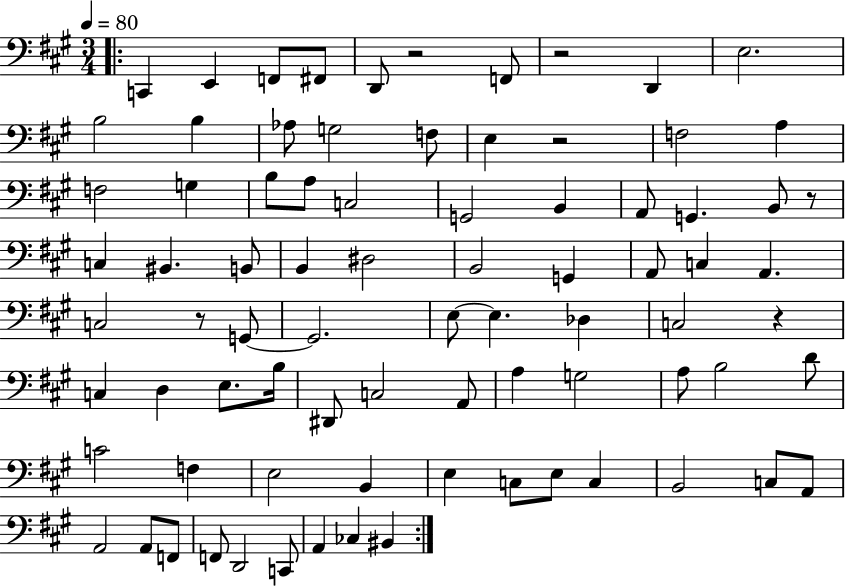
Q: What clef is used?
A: bass